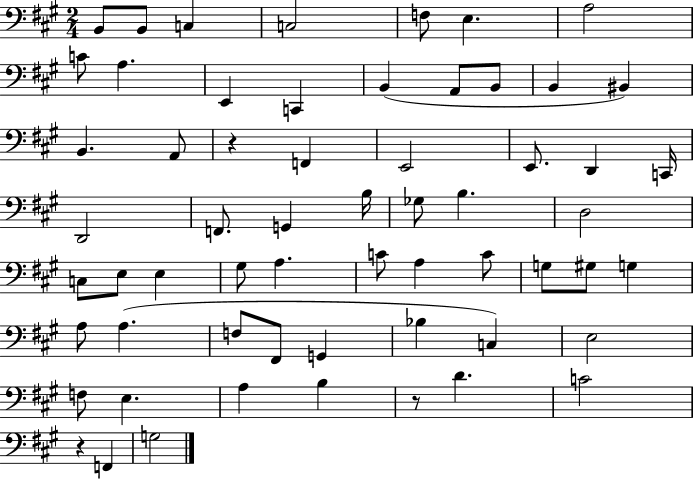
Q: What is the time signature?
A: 2/4